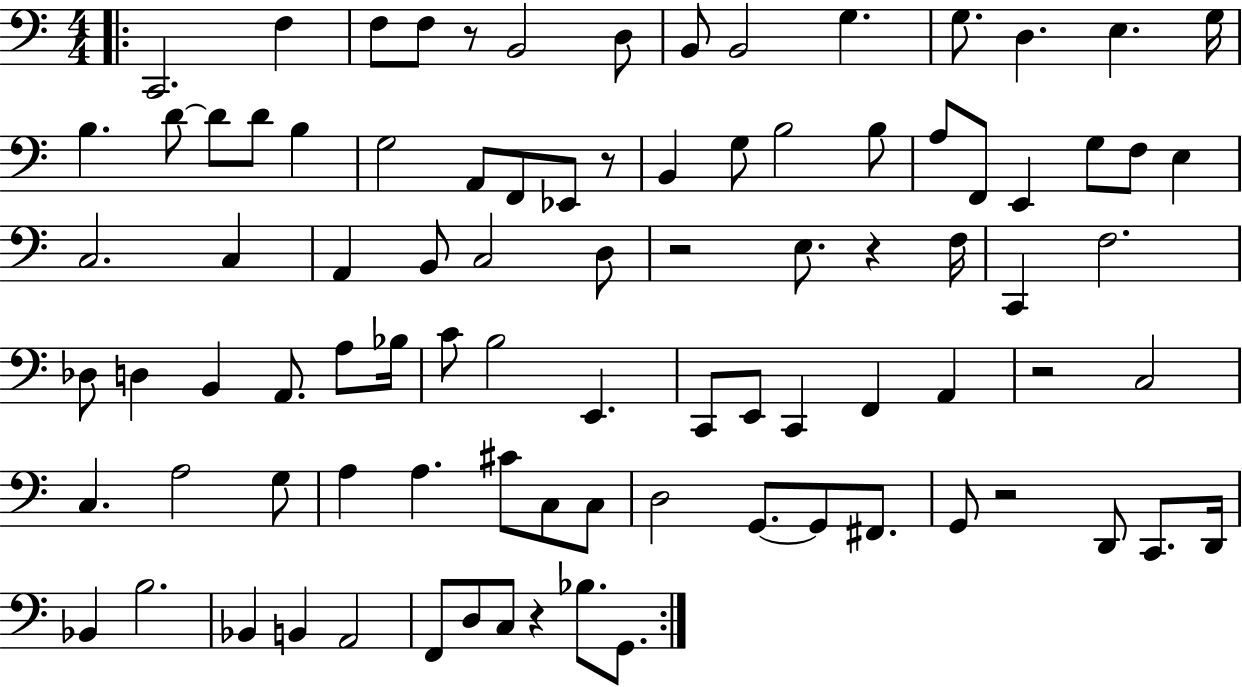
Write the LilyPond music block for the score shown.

{
  \clef bass
  \numericTimeSignature
  \time 4/4
  \key c \major
  \repeat volta 2 { \bar ".|:" c,2. f4 | f8 f8 r8 b,2 d8 | b,8 b,2 g4. | g8. d4. e4. g16 | \break b4. d'8~ d'8 d'8 b4 | g2 a,8 f,8 ees,8 r8 | b,4 g8 b2 b8 | a8 f,8 e,4 g8 f8 e4 | \break c2. c4 | a,4 b,8 c2 d8 | r2 e8. r4 f16 | c,4 f2. | \break des8 d4 b,4 a,8. a8 bes16 | c'8 b2 e,4. | c,8 e,8 c,4 f,4 a,4 | r2 c2 | \break c4. a2 g8 | a4 a4. cis'8 c8 c8 | d2 g,8.~ g,8 fis,8. | g,8 r2 d,8 c,8. d,16 | \break bes,4 b2. | bes,4 b,4 a,2 | f,8 d8 c8 r4 bes8. g,8. | }
}